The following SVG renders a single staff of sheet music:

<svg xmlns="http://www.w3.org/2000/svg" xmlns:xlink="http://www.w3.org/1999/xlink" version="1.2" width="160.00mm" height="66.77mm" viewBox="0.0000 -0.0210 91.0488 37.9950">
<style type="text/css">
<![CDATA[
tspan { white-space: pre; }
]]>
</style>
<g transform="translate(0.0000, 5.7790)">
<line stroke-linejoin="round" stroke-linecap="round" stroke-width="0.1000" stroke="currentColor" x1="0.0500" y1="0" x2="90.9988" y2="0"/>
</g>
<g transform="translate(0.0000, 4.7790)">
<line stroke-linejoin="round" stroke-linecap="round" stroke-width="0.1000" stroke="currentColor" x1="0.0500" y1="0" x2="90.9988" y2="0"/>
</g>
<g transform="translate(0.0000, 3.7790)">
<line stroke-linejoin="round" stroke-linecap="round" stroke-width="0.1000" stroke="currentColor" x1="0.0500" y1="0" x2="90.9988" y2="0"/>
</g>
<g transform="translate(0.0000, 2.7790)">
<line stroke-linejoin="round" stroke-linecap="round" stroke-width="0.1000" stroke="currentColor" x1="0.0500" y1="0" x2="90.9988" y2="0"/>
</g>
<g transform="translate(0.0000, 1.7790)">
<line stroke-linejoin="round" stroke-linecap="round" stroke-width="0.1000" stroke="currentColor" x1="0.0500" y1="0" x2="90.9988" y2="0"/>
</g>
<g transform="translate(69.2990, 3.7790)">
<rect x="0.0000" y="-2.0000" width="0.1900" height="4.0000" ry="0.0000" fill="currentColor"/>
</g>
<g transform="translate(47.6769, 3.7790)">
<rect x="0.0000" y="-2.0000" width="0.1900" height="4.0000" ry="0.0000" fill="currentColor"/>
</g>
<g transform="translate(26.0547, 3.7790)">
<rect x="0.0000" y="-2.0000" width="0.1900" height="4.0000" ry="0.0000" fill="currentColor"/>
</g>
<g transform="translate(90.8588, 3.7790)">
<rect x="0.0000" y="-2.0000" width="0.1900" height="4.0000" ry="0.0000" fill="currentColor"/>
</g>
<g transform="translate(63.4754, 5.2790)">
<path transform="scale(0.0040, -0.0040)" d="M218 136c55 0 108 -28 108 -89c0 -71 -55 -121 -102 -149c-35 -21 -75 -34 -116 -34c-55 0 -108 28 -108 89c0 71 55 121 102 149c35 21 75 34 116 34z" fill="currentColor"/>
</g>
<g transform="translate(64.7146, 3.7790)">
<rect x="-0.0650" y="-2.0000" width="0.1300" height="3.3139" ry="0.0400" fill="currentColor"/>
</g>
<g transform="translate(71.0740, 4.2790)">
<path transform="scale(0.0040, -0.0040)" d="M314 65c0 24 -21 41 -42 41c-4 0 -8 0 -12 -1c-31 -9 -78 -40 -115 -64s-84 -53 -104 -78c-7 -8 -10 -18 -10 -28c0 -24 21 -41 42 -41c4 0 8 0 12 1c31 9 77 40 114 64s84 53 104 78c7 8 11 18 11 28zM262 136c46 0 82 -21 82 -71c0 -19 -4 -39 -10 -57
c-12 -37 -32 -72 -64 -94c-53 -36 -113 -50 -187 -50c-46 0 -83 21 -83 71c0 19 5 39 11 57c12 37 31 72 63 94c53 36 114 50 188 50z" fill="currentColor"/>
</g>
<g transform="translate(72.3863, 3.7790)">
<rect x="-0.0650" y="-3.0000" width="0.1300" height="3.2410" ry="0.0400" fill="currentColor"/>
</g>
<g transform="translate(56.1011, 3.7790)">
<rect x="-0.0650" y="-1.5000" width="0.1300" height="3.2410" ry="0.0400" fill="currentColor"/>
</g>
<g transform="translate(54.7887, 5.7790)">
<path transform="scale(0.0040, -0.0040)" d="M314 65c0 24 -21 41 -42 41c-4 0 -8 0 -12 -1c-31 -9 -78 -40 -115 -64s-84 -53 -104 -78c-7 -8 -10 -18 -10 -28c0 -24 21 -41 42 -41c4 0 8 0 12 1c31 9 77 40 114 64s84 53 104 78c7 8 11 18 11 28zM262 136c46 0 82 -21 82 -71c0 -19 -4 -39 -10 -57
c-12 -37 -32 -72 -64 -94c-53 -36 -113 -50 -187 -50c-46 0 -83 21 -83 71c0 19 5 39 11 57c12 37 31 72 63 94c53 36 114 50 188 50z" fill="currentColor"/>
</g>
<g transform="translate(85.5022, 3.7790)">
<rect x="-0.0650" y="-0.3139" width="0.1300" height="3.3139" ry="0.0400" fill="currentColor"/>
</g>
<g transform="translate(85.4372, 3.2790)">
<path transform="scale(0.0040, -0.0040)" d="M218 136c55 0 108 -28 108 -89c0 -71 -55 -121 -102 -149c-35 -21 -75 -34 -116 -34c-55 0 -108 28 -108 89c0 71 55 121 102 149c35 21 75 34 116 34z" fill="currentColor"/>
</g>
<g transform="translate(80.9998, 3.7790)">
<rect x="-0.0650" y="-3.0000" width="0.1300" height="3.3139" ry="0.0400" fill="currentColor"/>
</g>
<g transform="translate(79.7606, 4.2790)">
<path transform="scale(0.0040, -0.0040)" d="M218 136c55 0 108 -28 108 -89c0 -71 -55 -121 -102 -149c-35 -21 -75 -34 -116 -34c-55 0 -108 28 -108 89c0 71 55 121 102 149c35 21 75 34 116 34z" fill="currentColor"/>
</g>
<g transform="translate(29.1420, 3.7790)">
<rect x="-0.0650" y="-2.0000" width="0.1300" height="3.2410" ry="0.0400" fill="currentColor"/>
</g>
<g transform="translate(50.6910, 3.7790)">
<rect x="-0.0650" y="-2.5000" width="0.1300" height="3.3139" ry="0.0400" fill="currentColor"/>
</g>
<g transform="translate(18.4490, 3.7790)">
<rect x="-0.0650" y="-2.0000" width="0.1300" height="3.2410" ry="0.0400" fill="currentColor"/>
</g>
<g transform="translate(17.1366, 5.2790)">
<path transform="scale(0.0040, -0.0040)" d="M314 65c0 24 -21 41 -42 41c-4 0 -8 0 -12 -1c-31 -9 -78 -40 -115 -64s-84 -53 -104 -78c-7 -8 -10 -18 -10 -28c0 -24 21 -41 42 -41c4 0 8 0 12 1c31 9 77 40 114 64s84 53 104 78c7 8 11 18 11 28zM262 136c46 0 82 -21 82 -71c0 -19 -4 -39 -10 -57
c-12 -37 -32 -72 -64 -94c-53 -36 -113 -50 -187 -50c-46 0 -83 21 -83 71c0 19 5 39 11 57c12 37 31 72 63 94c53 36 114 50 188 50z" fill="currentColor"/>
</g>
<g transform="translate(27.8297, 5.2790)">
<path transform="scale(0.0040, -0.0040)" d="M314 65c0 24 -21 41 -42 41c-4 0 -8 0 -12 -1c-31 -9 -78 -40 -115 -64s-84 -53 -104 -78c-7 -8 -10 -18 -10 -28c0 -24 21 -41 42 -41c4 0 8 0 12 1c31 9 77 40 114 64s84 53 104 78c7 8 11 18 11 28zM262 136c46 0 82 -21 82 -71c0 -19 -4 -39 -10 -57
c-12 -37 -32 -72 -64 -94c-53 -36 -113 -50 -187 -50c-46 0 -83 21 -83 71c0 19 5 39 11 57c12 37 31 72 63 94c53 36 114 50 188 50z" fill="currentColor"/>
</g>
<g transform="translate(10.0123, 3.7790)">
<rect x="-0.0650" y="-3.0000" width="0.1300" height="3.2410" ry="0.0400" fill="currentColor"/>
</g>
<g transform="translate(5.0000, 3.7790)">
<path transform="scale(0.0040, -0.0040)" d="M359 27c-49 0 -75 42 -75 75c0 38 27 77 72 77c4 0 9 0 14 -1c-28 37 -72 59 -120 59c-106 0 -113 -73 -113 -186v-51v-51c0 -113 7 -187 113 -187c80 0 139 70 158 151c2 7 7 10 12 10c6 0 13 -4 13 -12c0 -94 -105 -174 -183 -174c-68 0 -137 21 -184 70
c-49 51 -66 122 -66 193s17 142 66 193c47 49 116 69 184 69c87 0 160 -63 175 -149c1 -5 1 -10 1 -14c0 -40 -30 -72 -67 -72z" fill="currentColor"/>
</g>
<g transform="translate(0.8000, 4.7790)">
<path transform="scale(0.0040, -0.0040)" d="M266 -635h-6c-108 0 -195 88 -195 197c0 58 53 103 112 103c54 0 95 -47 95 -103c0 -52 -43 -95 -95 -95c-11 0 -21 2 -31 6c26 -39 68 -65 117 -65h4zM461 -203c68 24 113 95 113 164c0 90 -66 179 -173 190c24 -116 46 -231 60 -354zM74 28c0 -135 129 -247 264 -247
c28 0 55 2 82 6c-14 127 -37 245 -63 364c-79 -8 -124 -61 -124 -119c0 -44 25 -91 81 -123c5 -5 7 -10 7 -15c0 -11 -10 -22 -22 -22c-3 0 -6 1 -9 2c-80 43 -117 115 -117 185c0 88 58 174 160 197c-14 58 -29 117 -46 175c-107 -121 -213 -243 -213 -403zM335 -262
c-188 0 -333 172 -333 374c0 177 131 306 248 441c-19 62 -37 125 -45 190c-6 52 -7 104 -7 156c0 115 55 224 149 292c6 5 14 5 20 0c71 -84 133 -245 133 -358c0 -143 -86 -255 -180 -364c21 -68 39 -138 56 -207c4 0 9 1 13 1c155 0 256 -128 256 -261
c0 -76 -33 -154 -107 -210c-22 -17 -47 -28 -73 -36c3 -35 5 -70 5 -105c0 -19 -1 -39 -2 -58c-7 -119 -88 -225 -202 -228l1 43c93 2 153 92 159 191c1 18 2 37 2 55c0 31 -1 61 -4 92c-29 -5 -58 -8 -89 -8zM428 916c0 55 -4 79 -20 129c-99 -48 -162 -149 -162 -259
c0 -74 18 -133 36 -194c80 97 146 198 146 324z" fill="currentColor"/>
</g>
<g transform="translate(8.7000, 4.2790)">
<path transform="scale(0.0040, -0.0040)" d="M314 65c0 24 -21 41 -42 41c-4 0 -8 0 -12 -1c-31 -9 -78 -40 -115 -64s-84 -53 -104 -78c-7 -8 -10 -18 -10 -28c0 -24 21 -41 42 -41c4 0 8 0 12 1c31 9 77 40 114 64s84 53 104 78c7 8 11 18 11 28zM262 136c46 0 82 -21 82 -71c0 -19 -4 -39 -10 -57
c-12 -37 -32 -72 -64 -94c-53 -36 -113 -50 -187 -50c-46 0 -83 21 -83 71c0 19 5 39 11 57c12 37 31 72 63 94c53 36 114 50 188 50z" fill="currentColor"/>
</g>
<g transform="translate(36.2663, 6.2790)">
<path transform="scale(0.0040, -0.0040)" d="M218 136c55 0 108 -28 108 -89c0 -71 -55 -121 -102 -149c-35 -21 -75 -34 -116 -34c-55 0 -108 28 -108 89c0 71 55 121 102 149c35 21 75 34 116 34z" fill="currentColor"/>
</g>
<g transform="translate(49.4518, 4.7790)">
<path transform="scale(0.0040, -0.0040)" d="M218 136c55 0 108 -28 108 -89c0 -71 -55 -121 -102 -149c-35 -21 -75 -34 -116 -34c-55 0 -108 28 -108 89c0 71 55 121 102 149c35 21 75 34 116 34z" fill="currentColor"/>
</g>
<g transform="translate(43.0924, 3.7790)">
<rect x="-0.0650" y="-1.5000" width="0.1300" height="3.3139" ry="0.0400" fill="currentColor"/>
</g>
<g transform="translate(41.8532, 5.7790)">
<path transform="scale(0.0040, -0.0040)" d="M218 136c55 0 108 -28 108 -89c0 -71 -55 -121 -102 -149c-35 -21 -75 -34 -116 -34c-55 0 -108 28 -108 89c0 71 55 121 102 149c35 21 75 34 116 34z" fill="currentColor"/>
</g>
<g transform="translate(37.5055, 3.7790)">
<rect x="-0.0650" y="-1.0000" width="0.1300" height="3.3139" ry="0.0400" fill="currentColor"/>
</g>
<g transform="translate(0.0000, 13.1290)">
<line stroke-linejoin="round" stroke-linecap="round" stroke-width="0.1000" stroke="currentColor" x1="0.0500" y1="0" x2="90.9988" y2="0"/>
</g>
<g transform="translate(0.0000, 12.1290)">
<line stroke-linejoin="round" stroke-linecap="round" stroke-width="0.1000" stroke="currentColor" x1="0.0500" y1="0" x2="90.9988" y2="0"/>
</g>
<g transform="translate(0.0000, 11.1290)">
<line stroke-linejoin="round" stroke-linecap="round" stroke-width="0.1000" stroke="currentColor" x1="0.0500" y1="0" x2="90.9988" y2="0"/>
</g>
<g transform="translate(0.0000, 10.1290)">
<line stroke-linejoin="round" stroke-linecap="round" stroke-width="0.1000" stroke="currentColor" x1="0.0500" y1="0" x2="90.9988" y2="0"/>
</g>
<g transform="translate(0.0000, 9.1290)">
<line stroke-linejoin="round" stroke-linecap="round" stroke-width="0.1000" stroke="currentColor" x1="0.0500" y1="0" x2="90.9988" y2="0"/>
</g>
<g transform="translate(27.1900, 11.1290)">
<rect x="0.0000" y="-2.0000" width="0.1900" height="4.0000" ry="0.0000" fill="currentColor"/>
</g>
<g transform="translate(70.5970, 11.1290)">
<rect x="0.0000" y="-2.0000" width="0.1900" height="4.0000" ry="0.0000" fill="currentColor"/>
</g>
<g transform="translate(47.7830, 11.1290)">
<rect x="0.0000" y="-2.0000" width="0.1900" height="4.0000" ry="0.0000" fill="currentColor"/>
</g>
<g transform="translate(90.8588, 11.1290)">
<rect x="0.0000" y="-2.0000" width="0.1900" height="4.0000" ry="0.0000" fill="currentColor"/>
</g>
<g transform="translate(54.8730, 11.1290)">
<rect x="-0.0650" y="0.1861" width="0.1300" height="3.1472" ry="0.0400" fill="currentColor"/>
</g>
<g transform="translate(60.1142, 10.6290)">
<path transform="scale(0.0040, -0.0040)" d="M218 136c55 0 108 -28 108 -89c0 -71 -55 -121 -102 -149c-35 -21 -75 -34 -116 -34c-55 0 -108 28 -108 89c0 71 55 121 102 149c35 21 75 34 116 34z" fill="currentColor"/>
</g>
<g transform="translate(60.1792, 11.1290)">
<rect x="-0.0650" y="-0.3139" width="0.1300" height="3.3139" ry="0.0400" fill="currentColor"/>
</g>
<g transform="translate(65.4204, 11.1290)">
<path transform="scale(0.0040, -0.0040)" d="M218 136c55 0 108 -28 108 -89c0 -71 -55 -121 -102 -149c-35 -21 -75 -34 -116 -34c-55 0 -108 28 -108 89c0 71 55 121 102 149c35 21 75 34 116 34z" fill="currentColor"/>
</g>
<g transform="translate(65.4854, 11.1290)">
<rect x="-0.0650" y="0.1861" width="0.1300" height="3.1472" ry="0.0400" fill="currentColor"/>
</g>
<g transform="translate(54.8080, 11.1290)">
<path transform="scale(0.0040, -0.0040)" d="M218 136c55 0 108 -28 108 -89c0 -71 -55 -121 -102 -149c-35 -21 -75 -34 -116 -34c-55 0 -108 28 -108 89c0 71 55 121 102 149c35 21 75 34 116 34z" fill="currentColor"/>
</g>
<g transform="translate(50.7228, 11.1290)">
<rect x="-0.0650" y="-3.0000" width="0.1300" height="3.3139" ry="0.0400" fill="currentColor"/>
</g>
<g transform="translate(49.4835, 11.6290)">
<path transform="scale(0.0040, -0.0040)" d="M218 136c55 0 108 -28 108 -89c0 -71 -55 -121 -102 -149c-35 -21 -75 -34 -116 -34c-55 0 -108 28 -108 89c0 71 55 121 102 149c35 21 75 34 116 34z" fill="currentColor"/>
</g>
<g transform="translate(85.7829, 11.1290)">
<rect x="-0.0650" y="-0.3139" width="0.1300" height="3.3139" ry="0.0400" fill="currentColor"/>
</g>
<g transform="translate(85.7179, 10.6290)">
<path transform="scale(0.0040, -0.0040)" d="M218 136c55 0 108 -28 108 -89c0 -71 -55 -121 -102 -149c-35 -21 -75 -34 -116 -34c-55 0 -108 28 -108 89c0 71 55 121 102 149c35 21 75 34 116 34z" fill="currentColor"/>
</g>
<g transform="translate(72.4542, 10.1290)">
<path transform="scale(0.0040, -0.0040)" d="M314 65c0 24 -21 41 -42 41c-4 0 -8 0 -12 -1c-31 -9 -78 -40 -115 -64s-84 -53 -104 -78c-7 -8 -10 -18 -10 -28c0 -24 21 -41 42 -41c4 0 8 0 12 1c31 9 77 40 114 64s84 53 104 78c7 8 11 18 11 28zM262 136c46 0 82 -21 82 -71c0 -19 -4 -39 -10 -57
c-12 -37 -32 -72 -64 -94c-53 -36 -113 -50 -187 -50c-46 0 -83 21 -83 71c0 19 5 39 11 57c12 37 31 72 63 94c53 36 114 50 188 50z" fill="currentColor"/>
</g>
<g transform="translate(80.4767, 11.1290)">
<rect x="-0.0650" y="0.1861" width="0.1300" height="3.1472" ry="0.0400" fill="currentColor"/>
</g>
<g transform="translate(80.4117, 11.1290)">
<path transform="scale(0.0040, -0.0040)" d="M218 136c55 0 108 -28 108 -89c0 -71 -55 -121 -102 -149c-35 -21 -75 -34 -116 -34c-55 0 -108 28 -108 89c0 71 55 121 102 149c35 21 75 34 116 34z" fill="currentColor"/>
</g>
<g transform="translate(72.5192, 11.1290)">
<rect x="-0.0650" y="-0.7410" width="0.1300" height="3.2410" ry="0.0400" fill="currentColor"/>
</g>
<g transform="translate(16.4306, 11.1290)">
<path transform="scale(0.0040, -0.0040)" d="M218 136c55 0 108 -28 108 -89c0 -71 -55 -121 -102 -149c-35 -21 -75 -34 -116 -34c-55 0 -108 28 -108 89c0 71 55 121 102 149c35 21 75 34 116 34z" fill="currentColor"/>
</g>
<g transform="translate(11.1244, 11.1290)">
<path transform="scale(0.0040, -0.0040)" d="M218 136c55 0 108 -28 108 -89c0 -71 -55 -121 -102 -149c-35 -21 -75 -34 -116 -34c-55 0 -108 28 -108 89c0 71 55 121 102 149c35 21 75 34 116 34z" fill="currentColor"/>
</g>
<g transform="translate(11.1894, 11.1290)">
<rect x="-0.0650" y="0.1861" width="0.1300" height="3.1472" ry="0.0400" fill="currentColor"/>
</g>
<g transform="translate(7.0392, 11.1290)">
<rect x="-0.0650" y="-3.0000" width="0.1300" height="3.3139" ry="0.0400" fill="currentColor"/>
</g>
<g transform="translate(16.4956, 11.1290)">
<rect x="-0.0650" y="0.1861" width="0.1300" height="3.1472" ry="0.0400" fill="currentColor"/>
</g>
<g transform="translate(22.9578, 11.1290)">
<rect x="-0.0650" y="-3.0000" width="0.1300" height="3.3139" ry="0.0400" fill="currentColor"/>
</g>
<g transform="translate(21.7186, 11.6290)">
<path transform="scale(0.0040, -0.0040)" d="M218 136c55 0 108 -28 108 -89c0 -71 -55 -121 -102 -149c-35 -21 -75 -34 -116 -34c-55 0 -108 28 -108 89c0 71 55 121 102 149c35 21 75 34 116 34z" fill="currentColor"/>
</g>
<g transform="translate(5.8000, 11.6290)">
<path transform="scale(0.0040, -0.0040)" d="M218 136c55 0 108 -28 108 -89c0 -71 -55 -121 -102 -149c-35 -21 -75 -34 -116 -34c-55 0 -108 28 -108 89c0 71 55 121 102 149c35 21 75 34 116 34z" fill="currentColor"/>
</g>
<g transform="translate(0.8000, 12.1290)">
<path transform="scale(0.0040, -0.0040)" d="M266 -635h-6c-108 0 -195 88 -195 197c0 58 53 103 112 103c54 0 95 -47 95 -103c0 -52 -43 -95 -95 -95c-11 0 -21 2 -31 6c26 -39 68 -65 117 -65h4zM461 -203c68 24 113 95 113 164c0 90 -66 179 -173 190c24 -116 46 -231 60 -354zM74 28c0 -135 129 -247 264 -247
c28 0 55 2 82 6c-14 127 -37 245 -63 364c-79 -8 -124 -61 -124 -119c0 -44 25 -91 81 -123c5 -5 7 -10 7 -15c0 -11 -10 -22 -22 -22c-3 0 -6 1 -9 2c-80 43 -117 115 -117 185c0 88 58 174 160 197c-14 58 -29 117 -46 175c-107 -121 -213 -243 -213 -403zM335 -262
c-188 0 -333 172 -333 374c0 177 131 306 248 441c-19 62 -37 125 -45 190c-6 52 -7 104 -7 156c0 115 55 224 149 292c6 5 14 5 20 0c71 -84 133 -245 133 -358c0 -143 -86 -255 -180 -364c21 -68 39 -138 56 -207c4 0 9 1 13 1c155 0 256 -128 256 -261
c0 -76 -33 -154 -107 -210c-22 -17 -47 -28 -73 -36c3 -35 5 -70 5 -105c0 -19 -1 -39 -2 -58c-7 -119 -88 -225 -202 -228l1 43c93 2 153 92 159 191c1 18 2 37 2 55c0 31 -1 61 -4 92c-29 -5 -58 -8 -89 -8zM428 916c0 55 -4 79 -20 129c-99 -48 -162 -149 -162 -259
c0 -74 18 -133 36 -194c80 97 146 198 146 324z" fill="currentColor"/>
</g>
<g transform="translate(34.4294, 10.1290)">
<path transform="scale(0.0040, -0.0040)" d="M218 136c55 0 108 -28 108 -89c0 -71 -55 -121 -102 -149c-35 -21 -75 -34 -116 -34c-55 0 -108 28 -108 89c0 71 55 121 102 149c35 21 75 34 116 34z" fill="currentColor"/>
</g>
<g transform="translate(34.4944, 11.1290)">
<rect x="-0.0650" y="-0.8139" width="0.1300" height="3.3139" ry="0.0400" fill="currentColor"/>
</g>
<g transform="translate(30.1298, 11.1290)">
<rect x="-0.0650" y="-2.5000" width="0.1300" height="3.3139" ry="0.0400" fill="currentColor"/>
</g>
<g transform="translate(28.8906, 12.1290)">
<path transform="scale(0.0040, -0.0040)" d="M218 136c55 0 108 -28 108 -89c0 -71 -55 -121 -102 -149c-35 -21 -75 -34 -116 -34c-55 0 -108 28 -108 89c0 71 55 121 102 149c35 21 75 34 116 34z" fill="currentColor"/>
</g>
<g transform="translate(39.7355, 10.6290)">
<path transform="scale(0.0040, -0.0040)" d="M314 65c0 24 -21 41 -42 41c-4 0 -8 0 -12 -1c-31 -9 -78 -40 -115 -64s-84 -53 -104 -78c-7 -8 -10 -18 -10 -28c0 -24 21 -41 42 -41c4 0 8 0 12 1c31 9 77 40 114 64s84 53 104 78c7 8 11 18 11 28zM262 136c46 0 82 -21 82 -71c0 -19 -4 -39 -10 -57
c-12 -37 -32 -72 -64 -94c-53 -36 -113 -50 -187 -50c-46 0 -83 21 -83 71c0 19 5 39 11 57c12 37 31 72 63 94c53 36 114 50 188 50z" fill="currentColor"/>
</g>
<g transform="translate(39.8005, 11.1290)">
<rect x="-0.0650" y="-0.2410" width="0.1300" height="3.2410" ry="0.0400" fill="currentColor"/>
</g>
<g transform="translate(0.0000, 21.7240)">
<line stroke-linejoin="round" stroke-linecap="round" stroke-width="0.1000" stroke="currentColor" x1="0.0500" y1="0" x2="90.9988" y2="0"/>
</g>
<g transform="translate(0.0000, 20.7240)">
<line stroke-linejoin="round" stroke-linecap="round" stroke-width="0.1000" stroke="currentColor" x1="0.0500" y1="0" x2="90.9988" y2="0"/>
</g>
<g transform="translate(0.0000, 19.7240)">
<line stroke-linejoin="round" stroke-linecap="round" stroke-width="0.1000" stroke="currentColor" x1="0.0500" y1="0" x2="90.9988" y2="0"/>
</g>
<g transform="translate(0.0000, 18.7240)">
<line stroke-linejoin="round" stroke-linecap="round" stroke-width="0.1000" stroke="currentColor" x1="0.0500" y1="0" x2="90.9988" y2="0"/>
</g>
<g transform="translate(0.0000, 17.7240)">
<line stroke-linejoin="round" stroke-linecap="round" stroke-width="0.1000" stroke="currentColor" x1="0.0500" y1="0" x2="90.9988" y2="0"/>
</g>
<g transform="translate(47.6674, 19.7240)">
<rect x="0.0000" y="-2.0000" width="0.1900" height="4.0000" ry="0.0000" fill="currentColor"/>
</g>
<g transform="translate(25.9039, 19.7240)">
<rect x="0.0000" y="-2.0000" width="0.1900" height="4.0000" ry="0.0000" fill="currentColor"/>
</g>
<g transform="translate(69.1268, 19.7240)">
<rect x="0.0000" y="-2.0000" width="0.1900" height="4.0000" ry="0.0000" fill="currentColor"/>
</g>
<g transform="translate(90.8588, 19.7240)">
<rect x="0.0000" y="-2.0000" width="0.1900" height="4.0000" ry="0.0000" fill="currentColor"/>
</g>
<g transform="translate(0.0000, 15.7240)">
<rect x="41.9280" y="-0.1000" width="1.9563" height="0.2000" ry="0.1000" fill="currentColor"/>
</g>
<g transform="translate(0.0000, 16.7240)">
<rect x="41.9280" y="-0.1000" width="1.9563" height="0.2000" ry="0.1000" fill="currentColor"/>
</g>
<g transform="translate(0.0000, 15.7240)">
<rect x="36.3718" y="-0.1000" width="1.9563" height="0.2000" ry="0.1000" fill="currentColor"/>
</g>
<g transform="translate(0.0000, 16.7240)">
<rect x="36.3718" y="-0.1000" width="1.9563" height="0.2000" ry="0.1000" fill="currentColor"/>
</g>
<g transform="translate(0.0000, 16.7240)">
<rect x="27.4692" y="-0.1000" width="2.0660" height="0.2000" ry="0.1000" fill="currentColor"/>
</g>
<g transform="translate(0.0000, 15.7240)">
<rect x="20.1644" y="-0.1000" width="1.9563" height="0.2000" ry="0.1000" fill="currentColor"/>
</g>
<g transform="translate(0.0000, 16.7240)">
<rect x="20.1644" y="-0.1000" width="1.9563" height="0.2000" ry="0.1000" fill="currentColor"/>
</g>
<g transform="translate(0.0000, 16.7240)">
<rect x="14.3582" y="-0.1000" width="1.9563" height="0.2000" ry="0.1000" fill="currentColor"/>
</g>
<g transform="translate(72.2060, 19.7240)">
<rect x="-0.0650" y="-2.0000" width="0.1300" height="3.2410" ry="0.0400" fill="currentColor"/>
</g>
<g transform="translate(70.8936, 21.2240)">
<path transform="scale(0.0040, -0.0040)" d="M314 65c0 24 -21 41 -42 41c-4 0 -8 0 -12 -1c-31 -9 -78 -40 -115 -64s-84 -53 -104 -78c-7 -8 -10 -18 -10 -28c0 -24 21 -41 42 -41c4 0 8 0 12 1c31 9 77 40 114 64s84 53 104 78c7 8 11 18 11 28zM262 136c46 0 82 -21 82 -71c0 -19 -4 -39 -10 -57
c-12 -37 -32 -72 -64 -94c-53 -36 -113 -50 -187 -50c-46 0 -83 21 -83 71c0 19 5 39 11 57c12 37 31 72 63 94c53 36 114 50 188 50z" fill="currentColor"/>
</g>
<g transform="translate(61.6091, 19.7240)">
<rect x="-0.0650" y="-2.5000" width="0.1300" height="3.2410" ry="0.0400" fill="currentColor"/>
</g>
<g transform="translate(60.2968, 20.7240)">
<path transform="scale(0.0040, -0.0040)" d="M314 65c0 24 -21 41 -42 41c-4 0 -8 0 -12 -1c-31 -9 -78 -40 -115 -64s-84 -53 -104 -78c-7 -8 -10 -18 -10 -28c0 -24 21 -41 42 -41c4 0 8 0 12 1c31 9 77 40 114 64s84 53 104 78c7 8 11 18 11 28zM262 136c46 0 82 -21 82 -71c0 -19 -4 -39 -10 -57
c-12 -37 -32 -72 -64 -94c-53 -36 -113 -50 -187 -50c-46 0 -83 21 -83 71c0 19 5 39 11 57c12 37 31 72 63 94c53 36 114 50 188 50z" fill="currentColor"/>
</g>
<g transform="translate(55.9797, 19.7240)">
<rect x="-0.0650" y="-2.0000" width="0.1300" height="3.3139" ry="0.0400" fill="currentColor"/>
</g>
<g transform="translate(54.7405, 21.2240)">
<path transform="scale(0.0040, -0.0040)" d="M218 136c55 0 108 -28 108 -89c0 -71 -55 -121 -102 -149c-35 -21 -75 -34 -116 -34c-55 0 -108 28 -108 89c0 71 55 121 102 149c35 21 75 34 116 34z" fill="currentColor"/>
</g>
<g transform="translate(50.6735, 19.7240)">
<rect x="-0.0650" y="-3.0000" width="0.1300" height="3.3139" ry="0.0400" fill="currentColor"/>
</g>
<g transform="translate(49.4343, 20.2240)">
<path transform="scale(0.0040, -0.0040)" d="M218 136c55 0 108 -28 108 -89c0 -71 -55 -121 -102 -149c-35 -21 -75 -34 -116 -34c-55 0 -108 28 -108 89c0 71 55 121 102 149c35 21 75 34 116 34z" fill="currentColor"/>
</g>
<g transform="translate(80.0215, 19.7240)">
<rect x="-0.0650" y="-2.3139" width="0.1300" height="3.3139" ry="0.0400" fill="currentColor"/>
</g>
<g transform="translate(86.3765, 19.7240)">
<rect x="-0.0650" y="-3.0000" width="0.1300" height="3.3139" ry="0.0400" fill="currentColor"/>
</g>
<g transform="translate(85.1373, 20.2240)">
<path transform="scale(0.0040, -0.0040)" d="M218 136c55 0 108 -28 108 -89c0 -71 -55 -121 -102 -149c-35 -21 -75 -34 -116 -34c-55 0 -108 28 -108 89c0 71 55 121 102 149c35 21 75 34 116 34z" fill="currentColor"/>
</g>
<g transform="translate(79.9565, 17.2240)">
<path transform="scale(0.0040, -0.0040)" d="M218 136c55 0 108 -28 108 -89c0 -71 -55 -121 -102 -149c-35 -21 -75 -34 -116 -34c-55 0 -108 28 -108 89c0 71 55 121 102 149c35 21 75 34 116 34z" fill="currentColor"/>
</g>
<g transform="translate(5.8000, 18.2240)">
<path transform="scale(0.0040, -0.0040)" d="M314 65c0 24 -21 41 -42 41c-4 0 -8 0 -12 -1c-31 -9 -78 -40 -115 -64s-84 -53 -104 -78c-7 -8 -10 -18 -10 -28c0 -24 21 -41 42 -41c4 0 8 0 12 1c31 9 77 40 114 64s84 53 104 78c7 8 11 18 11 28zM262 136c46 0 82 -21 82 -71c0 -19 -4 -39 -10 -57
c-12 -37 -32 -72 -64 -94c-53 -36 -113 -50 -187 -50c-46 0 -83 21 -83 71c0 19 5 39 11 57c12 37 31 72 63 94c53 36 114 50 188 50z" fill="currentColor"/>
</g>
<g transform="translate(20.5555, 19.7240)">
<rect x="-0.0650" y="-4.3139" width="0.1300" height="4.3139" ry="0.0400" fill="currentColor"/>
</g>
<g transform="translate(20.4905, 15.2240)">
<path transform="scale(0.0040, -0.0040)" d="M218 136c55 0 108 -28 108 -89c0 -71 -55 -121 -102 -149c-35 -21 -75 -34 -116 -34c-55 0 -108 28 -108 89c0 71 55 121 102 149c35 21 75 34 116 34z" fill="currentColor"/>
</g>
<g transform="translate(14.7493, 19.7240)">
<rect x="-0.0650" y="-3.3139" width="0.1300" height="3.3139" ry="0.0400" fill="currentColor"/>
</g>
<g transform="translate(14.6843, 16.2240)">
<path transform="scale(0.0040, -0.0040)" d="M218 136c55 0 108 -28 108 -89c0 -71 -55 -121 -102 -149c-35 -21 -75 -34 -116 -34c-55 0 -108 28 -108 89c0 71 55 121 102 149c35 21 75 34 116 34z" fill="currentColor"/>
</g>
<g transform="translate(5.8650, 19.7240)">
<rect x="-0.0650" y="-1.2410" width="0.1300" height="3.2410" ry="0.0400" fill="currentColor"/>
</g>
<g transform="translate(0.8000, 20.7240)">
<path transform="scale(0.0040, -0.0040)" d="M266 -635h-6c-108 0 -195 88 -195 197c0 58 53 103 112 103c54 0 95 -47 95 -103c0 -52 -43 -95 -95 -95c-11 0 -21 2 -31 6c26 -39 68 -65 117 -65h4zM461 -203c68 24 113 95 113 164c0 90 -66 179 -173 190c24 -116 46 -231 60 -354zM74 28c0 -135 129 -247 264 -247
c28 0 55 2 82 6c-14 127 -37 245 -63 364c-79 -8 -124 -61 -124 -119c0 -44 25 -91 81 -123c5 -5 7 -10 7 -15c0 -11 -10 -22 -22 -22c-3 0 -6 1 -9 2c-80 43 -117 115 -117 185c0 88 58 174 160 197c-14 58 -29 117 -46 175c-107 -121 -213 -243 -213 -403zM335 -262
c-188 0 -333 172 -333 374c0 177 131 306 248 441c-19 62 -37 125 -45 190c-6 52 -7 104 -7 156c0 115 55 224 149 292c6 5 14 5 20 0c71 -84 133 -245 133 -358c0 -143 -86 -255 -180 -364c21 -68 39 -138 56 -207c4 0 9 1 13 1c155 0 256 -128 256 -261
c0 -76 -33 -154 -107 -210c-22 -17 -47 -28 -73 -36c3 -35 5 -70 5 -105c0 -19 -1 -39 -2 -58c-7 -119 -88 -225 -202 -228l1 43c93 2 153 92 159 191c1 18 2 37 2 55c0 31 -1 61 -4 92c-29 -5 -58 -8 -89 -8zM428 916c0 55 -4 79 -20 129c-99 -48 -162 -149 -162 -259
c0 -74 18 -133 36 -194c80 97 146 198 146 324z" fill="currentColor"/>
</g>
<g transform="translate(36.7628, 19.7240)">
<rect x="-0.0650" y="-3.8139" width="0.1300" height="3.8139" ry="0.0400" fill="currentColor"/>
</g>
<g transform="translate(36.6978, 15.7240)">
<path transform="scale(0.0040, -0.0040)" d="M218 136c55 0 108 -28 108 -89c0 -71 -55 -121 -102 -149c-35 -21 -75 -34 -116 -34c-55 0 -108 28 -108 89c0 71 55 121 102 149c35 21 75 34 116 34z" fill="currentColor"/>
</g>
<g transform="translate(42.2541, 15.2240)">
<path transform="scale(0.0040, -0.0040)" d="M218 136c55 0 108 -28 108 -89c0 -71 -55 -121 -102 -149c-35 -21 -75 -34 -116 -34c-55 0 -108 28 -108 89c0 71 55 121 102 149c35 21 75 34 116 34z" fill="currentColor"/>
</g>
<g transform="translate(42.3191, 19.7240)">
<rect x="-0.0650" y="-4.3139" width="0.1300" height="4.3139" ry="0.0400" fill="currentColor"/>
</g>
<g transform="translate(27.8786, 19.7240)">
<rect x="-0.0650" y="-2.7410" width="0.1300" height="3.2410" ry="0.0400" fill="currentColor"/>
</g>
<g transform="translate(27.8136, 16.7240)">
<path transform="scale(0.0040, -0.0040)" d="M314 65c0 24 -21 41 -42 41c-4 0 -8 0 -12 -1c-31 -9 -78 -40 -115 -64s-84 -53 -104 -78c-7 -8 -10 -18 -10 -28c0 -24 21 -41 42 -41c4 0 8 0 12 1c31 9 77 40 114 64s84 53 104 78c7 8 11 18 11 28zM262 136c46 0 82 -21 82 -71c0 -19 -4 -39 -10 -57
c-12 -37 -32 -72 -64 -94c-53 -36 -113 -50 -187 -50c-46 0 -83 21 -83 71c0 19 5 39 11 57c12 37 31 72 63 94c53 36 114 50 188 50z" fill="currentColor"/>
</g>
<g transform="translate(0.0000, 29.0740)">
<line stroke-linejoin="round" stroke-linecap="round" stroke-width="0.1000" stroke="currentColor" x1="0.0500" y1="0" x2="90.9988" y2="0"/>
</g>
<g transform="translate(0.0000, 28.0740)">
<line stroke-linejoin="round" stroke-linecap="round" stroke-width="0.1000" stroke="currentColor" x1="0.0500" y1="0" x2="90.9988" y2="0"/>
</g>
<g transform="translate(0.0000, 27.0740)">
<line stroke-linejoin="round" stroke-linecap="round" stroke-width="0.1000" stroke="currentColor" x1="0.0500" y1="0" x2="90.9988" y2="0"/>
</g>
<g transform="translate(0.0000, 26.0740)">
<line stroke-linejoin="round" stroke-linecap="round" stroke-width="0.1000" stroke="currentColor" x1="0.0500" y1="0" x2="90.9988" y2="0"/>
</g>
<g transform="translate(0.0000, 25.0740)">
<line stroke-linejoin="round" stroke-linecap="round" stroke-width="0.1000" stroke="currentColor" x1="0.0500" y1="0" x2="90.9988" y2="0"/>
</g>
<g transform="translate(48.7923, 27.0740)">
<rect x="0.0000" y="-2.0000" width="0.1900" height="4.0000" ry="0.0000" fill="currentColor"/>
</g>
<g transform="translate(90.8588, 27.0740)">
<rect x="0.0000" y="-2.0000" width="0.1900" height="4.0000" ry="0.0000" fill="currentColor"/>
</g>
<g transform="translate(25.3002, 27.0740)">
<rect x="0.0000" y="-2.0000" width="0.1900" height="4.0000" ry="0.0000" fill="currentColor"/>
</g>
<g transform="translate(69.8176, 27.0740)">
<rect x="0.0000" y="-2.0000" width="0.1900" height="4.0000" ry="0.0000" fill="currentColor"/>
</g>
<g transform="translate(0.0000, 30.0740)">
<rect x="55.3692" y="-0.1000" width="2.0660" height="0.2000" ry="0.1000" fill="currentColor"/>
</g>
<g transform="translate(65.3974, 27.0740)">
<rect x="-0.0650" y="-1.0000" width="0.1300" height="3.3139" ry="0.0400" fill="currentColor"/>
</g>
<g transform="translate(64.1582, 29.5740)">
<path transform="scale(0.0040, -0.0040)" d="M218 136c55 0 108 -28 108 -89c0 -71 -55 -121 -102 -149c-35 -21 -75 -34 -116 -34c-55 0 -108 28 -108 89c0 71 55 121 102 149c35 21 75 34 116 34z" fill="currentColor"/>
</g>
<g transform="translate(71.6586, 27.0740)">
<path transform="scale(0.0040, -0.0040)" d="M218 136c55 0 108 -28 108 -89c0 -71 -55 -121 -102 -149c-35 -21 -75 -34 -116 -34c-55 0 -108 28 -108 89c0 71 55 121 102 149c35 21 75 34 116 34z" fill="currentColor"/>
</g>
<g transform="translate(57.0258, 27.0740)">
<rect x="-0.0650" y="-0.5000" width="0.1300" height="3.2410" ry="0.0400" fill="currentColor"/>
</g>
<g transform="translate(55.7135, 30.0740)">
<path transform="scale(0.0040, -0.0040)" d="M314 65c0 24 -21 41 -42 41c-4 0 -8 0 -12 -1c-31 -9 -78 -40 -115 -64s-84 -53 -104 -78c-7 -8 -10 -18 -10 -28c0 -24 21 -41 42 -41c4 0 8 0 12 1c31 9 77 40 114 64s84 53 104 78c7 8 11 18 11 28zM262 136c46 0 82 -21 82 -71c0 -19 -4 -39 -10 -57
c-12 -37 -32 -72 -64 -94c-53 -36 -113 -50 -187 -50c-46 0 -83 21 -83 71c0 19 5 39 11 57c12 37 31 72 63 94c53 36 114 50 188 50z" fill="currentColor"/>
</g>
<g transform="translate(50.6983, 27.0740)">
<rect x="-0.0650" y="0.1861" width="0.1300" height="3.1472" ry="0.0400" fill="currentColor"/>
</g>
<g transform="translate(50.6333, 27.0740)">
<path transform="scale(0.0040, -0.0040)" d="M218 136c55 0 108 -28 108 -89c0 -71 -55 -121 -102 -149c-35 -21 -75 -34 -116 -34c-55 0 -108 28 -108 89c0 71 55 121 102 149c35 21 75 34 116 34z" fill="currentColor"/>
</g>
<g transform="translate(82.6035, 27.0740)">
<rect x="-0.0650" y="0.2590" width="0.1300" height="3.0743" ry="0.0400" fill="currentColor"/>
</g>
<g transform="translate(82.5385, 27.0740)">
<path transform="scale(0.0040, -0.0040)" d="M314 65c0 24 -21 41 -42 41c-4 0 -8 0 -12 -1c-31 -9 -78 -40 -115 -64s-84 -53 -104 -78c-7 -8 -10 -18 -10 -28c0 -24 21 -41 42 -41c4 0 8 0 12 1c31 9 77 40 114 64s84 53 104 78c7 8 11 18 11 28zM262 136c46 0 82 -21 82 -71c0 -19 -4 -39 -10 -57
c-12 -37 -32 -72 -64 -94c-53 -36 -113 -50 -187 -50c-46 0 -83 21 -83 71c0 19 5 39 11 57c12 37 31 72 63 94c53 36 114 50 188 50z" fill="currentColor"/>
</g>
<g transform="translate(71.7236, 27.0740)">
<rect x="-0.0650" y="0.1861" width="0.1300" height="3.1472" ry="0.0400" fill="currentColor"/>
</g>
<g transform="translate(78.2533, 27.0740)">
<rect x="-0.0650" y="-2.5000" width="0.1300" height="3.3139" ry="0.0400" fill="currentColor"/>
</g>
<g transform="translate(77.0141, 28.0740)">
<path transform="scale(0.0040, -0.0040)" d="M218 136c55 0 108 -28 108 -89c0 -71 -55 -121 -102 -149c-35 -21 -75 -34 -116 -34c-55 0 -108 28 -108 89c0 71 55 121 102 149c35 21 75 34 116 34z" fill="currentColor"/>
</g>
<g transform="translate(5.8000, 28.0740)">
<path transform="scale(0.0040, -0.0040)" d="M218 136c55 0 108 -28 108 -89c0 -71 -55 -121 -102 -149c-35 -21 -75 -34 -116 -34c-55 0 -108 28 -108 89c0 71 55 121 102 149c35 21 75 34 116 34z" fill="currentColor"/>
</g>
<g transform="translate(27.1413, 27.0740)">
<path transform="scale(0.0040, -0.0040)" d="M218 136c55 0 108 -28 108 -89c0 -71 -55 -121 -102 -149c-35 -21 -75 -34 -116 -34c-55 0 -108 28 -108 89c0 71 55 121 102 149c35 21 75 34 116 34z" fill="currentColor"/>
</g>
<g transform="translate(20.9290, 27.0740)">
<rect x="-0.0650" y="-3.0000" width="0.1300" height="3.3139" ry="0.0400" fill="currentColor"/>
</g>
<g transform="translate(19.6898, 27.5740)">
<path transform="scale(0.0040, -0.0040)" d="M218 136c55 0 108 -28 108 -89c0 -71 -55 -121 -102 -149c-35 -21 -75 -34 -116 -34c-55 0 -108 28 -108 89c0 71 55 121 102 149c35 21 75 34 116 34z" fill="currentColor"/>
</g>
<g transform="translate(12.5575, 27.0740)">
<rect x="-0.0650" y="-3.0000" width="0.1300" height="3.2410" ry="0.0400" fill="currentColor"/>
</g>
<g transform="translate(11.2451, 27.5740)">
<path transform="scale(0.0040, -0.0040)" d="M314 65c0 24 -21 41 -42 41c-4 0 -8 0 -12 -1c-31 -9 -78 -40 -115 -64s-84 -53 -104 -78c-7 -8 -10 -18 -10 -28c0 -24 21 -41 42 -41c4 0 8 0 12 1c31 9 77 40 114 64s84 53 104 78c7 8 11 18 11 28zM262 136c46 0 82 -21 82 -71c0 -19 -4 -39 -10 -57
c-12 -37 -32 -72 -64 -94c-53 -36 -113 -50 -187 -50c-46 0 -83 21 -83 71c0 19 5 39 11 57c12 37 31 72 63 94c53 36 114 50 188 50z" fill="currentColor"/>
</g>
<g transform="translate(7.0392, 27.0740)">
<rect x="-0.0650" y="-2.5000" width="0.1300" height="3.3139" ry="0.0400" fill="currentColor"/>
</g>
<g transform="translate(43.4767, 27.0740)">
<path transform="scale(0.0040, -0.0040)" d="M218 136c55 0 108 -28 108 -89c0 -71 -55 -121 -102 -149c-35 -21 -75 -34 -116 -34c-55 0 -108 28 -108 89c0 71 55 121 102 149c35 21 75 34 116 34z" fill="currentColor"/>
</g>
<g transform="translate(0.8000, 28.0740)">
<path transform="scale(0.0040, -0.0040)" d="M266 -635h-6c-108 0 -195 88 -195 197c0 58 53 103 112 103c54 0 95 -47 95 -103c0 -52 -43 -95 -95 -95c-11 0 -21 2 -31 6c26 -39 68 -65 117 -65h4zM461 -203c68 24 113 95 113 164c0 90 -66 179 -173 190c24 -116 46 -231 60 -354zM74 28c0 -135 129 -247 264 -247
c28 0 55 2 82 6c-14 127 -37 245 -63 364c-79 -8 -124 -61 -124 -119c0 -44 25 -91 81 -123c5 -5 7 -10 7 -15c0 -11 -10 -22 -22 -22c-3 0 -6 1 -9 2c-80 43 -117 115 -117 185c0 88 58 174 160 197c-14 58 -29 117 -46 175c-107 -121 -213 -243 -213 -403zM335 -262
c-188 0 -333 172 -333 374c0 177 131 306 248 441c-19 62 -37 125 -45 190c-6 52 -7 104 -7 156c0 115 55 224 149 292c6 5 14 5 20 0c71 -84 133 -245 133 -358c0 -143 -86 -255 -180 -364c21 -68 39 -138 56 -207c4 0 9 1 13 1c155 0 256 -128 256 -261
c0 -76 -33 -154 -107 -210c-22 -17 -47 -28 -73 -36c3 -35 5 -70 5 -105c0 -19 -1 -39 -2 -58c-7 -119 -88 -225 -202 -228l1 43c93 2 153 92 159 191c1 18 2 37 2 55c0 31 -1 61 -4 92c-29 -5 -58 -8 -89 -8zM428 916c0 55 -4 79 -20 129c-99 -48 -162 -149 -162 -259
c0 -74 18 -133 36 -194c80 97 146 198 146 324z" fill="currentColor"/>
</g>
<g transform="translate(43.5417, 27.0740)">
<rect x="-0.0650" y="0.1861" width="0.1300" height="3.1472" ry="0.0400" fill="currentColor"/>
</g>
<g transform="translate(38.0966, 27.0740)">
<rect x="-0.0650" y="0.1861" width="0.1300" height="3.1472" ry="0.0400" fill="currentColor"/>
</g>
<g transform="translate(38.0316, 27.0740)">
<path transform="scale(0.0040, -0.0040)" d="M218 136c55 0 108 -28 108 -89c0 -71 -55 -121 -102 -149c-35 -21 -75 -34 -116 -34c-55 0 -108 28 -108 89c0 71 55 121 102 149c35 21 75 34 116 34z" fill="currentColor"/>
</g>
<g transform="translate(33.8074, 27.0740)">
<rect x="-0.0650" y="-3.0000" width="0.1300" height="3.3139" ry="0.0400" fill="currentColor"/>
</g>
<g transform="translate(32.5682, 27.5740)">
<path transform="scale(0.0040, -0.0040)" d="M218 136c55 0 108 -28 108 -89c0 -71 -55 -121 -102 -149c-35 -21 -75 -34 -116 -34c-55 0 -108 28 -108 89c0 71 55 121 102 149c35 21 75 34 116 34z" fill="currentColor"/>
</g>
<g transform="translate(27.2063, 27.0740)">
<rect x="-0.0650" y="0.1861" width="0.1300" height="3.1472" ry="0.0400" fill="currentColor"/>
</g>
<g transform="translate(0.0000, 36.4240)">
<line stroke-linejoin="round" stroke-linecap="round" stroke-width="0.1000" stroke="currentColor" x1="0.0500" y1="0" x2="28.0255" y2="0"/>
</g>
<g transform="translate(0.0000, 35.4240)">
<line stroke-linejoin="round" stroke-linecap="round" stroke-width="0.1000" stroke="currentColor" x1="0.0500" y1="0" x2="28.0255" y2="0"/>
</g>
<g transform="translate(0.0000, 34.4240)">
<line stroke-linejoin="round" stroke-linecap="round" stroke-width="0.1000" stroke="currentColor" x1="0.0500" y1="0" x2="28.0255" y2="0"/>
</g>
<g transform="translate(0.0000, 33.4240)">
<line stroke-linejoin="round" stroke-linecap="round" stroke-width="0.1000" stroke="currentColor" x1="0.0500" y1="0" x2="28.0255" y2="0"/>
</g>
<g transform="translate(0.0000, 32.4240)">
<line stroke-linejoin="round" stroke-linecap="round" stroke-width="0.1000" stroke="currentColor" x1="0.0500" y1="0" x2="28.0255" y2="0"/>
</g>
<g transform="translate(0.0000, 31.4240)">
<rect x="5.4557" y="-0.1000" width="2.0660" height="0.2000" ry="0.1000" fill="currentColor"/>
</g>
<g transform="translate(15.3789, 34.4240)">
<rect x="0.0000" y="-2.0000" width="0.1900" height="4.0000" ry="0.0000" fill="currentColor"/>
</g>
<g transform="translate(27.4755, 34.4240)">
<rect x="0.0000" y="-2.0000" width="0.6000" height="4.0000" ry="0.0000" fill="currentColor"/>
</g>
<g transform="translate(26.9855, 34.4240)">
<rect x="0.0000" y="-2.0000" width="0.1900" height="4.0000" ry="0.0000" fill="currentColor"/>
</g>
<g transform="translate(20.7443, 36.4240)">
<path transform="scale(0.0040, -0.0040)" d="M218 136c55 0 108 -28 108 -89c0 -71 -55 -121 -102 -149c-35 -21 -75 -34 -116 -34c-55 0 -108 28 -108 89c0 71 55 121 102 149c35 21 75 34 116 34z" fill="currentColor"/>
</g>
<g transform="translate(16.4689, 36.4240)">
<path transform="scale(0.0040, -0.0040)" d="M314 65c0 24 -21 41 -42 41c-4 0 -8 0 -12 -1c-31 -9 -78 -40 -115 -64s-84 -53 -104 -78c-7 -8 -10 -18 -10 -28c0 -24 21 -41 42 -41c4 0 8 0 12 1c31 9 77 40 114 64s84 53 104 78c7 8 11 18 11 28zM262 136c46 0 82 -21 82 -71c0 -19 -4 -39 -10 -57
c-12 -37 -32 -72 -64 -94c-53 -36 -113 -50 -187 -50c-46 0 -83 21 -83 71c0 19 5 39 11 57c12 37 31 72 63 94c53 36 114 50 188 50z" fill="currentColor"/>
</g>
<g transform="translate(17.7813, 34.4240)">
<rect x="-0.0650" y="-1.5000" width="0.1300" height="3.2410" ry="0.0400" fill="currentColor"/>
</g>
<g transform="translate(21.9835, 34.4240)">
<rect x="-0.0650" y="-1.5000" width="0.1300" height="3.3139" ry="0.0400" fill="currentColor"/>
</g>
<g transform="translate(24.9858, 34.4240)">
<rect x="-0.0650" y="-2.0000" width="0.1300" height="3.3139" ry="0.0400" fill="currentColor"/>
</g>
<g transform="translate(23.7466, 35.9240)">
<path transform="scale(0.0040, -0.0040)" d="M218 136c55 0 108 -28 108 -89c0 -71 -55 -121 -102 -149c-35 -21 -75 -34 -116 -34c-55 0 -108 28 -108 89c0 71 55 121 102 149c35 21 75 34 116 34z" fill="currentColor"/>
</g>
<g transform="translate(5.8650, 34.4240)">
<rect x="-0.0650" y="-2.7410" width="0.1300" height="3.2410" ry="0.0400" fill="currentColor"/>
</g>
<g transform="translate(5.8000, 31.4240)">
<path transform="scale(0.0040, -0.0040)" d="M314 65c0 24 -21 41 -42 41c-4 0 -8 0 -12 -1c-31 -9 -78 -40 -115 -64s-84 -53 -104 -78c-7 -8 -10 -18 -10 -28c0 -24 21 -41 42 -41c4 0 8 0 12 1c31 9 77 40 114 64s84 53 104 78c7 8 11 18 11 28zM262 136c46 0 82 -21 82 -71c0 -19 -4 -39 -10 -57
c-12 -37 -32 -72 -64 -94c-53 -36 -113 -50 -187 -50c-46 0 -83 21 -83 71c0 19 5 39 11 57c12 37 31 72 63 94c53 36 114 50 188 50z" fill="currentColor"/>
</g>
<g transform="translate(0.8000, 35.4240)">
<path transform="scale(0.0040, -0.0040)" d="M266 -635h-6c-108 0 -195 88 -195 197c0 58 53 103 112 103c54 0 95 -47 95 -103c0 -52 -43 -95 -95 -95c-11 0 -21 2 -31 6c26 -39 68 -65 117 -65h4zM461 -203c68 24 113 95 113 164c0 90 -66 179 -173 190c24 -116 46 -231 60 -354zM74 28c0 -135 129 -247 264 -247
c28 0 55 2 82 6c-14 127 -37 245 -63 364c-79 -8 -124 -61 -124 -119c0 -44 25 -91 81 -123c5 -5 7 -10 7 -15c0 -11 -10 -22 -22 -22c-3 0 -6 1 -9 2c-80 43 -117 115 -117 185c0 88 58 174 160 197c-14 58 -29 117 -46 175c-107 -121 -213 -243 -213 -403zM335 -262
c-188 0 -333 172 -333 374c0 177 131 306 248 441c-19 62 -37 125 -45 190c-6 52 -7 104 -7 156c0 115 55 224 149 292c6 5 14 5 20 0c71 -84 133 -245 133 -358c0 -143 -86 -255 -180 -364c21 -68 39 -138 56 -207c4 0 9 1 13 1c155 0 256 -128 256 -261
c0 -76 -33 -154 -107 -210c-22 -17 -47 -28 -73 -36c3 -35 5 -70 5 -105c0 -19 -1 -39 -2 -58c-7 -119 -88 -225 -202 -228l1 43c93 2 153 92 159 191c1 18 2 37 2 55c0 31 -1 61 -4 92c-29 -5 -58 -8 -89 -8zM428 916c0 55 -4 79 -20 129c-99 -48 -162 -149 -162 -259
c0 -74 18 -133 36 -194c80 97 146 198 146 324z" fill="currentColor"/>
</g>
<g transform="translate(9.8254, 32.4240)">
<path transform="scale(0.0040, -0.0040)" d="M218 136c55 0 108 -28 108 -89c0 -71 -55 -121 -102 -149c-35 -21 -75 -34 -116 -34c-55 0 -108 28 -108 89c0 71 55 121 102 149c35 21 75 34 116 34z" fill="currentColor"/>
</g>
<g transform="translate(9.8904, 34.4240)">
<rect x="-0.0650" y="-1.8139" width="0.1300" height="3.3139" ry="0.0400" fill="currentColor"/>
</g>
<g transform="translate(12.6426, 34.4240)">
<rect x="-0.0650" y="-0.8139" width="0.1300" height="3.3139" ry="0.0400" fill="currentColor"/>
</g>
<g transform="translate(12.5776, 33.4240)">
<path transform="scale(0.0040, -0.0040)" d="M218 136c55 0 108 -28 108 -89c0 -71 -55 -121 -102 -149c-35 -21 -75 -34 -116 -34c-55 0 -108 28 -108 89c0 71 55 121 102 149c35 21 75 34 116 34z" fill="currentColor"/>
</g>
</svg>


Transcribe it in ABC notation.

X:1
T:
M:C
L:1/8
K:C
A4 F4 | F4 D2 E2 | G2 E4 F2 | A4 A2 c2 |
A2 B2 B2 A2 | G2 d2 c4 | A2 B2 c2 B2 | d4 B2 c2 |
e4 b2 d'2 | a4 c'2 d'2 | A2 F2 G4 | F4 g2 A2 |
G2 A4 A2 | B2 A2 B2 B2 | B2 C4 D2 | B2 G2 B4 |
a4 f2 d2 | E4 E2 F2 |]